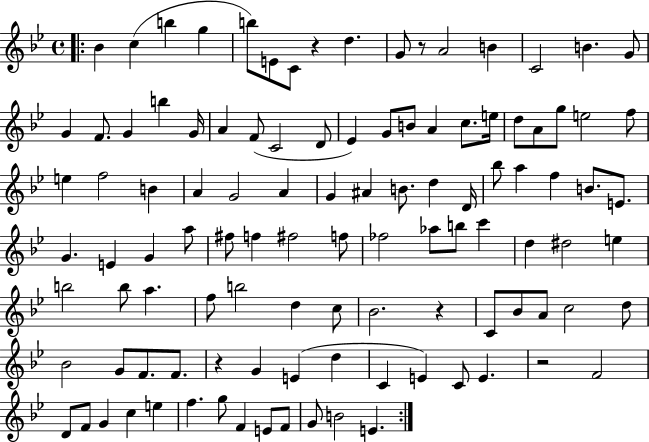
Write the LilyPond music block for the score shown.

{
  \clef treble
  \time 4/4
  \defaultTimeSignature
  \key bes \major
  \repeat volta 2 { \bar ".|:" bes'4 c''4( b''4 g''4 | b''8) e'8 c'8 r4 d''4. | g'8 r8 a'2 b'4 | c'2 b'4. g'8 | \break g'4 f'8. g'4 b''4 g'16 | a'4 f'8( c'2 d'8 | ees'4) g'8 b'8 a'4 c''8. e''16 | d''8 a'8 g''8 e''2 f''8 | \break e''4 f''2 b'4 | a'4 g'2 a'4 | g'4 ais'4 b'8. d''4 d'16 | bes''8 a''4 f''4 b'8. e'8. | \break g'4. e'4 g'4 a''8 | fis''8 f''4 fis''2 f''8 | fes''2 aes''8 b''8 c'''4 | d''4 dis''2 e''4 | \break b''2 b''8 a''4. | f''8 b''2 d''4 c''8 | bes'2. r4 | c'8 bes'8 a'8 c''2 d''8 | \break bes'2 g'8 f'8. f'8. | r4 g'4 e'4( d''4 | c'4 e'4) c'8 e'4. | r2 f'2 | \break d'8 f'8 g'4 c''4 e''4 | f''4. g''8 f'4 e'8 f'8 | g'8 b'2 e'4. | }
}